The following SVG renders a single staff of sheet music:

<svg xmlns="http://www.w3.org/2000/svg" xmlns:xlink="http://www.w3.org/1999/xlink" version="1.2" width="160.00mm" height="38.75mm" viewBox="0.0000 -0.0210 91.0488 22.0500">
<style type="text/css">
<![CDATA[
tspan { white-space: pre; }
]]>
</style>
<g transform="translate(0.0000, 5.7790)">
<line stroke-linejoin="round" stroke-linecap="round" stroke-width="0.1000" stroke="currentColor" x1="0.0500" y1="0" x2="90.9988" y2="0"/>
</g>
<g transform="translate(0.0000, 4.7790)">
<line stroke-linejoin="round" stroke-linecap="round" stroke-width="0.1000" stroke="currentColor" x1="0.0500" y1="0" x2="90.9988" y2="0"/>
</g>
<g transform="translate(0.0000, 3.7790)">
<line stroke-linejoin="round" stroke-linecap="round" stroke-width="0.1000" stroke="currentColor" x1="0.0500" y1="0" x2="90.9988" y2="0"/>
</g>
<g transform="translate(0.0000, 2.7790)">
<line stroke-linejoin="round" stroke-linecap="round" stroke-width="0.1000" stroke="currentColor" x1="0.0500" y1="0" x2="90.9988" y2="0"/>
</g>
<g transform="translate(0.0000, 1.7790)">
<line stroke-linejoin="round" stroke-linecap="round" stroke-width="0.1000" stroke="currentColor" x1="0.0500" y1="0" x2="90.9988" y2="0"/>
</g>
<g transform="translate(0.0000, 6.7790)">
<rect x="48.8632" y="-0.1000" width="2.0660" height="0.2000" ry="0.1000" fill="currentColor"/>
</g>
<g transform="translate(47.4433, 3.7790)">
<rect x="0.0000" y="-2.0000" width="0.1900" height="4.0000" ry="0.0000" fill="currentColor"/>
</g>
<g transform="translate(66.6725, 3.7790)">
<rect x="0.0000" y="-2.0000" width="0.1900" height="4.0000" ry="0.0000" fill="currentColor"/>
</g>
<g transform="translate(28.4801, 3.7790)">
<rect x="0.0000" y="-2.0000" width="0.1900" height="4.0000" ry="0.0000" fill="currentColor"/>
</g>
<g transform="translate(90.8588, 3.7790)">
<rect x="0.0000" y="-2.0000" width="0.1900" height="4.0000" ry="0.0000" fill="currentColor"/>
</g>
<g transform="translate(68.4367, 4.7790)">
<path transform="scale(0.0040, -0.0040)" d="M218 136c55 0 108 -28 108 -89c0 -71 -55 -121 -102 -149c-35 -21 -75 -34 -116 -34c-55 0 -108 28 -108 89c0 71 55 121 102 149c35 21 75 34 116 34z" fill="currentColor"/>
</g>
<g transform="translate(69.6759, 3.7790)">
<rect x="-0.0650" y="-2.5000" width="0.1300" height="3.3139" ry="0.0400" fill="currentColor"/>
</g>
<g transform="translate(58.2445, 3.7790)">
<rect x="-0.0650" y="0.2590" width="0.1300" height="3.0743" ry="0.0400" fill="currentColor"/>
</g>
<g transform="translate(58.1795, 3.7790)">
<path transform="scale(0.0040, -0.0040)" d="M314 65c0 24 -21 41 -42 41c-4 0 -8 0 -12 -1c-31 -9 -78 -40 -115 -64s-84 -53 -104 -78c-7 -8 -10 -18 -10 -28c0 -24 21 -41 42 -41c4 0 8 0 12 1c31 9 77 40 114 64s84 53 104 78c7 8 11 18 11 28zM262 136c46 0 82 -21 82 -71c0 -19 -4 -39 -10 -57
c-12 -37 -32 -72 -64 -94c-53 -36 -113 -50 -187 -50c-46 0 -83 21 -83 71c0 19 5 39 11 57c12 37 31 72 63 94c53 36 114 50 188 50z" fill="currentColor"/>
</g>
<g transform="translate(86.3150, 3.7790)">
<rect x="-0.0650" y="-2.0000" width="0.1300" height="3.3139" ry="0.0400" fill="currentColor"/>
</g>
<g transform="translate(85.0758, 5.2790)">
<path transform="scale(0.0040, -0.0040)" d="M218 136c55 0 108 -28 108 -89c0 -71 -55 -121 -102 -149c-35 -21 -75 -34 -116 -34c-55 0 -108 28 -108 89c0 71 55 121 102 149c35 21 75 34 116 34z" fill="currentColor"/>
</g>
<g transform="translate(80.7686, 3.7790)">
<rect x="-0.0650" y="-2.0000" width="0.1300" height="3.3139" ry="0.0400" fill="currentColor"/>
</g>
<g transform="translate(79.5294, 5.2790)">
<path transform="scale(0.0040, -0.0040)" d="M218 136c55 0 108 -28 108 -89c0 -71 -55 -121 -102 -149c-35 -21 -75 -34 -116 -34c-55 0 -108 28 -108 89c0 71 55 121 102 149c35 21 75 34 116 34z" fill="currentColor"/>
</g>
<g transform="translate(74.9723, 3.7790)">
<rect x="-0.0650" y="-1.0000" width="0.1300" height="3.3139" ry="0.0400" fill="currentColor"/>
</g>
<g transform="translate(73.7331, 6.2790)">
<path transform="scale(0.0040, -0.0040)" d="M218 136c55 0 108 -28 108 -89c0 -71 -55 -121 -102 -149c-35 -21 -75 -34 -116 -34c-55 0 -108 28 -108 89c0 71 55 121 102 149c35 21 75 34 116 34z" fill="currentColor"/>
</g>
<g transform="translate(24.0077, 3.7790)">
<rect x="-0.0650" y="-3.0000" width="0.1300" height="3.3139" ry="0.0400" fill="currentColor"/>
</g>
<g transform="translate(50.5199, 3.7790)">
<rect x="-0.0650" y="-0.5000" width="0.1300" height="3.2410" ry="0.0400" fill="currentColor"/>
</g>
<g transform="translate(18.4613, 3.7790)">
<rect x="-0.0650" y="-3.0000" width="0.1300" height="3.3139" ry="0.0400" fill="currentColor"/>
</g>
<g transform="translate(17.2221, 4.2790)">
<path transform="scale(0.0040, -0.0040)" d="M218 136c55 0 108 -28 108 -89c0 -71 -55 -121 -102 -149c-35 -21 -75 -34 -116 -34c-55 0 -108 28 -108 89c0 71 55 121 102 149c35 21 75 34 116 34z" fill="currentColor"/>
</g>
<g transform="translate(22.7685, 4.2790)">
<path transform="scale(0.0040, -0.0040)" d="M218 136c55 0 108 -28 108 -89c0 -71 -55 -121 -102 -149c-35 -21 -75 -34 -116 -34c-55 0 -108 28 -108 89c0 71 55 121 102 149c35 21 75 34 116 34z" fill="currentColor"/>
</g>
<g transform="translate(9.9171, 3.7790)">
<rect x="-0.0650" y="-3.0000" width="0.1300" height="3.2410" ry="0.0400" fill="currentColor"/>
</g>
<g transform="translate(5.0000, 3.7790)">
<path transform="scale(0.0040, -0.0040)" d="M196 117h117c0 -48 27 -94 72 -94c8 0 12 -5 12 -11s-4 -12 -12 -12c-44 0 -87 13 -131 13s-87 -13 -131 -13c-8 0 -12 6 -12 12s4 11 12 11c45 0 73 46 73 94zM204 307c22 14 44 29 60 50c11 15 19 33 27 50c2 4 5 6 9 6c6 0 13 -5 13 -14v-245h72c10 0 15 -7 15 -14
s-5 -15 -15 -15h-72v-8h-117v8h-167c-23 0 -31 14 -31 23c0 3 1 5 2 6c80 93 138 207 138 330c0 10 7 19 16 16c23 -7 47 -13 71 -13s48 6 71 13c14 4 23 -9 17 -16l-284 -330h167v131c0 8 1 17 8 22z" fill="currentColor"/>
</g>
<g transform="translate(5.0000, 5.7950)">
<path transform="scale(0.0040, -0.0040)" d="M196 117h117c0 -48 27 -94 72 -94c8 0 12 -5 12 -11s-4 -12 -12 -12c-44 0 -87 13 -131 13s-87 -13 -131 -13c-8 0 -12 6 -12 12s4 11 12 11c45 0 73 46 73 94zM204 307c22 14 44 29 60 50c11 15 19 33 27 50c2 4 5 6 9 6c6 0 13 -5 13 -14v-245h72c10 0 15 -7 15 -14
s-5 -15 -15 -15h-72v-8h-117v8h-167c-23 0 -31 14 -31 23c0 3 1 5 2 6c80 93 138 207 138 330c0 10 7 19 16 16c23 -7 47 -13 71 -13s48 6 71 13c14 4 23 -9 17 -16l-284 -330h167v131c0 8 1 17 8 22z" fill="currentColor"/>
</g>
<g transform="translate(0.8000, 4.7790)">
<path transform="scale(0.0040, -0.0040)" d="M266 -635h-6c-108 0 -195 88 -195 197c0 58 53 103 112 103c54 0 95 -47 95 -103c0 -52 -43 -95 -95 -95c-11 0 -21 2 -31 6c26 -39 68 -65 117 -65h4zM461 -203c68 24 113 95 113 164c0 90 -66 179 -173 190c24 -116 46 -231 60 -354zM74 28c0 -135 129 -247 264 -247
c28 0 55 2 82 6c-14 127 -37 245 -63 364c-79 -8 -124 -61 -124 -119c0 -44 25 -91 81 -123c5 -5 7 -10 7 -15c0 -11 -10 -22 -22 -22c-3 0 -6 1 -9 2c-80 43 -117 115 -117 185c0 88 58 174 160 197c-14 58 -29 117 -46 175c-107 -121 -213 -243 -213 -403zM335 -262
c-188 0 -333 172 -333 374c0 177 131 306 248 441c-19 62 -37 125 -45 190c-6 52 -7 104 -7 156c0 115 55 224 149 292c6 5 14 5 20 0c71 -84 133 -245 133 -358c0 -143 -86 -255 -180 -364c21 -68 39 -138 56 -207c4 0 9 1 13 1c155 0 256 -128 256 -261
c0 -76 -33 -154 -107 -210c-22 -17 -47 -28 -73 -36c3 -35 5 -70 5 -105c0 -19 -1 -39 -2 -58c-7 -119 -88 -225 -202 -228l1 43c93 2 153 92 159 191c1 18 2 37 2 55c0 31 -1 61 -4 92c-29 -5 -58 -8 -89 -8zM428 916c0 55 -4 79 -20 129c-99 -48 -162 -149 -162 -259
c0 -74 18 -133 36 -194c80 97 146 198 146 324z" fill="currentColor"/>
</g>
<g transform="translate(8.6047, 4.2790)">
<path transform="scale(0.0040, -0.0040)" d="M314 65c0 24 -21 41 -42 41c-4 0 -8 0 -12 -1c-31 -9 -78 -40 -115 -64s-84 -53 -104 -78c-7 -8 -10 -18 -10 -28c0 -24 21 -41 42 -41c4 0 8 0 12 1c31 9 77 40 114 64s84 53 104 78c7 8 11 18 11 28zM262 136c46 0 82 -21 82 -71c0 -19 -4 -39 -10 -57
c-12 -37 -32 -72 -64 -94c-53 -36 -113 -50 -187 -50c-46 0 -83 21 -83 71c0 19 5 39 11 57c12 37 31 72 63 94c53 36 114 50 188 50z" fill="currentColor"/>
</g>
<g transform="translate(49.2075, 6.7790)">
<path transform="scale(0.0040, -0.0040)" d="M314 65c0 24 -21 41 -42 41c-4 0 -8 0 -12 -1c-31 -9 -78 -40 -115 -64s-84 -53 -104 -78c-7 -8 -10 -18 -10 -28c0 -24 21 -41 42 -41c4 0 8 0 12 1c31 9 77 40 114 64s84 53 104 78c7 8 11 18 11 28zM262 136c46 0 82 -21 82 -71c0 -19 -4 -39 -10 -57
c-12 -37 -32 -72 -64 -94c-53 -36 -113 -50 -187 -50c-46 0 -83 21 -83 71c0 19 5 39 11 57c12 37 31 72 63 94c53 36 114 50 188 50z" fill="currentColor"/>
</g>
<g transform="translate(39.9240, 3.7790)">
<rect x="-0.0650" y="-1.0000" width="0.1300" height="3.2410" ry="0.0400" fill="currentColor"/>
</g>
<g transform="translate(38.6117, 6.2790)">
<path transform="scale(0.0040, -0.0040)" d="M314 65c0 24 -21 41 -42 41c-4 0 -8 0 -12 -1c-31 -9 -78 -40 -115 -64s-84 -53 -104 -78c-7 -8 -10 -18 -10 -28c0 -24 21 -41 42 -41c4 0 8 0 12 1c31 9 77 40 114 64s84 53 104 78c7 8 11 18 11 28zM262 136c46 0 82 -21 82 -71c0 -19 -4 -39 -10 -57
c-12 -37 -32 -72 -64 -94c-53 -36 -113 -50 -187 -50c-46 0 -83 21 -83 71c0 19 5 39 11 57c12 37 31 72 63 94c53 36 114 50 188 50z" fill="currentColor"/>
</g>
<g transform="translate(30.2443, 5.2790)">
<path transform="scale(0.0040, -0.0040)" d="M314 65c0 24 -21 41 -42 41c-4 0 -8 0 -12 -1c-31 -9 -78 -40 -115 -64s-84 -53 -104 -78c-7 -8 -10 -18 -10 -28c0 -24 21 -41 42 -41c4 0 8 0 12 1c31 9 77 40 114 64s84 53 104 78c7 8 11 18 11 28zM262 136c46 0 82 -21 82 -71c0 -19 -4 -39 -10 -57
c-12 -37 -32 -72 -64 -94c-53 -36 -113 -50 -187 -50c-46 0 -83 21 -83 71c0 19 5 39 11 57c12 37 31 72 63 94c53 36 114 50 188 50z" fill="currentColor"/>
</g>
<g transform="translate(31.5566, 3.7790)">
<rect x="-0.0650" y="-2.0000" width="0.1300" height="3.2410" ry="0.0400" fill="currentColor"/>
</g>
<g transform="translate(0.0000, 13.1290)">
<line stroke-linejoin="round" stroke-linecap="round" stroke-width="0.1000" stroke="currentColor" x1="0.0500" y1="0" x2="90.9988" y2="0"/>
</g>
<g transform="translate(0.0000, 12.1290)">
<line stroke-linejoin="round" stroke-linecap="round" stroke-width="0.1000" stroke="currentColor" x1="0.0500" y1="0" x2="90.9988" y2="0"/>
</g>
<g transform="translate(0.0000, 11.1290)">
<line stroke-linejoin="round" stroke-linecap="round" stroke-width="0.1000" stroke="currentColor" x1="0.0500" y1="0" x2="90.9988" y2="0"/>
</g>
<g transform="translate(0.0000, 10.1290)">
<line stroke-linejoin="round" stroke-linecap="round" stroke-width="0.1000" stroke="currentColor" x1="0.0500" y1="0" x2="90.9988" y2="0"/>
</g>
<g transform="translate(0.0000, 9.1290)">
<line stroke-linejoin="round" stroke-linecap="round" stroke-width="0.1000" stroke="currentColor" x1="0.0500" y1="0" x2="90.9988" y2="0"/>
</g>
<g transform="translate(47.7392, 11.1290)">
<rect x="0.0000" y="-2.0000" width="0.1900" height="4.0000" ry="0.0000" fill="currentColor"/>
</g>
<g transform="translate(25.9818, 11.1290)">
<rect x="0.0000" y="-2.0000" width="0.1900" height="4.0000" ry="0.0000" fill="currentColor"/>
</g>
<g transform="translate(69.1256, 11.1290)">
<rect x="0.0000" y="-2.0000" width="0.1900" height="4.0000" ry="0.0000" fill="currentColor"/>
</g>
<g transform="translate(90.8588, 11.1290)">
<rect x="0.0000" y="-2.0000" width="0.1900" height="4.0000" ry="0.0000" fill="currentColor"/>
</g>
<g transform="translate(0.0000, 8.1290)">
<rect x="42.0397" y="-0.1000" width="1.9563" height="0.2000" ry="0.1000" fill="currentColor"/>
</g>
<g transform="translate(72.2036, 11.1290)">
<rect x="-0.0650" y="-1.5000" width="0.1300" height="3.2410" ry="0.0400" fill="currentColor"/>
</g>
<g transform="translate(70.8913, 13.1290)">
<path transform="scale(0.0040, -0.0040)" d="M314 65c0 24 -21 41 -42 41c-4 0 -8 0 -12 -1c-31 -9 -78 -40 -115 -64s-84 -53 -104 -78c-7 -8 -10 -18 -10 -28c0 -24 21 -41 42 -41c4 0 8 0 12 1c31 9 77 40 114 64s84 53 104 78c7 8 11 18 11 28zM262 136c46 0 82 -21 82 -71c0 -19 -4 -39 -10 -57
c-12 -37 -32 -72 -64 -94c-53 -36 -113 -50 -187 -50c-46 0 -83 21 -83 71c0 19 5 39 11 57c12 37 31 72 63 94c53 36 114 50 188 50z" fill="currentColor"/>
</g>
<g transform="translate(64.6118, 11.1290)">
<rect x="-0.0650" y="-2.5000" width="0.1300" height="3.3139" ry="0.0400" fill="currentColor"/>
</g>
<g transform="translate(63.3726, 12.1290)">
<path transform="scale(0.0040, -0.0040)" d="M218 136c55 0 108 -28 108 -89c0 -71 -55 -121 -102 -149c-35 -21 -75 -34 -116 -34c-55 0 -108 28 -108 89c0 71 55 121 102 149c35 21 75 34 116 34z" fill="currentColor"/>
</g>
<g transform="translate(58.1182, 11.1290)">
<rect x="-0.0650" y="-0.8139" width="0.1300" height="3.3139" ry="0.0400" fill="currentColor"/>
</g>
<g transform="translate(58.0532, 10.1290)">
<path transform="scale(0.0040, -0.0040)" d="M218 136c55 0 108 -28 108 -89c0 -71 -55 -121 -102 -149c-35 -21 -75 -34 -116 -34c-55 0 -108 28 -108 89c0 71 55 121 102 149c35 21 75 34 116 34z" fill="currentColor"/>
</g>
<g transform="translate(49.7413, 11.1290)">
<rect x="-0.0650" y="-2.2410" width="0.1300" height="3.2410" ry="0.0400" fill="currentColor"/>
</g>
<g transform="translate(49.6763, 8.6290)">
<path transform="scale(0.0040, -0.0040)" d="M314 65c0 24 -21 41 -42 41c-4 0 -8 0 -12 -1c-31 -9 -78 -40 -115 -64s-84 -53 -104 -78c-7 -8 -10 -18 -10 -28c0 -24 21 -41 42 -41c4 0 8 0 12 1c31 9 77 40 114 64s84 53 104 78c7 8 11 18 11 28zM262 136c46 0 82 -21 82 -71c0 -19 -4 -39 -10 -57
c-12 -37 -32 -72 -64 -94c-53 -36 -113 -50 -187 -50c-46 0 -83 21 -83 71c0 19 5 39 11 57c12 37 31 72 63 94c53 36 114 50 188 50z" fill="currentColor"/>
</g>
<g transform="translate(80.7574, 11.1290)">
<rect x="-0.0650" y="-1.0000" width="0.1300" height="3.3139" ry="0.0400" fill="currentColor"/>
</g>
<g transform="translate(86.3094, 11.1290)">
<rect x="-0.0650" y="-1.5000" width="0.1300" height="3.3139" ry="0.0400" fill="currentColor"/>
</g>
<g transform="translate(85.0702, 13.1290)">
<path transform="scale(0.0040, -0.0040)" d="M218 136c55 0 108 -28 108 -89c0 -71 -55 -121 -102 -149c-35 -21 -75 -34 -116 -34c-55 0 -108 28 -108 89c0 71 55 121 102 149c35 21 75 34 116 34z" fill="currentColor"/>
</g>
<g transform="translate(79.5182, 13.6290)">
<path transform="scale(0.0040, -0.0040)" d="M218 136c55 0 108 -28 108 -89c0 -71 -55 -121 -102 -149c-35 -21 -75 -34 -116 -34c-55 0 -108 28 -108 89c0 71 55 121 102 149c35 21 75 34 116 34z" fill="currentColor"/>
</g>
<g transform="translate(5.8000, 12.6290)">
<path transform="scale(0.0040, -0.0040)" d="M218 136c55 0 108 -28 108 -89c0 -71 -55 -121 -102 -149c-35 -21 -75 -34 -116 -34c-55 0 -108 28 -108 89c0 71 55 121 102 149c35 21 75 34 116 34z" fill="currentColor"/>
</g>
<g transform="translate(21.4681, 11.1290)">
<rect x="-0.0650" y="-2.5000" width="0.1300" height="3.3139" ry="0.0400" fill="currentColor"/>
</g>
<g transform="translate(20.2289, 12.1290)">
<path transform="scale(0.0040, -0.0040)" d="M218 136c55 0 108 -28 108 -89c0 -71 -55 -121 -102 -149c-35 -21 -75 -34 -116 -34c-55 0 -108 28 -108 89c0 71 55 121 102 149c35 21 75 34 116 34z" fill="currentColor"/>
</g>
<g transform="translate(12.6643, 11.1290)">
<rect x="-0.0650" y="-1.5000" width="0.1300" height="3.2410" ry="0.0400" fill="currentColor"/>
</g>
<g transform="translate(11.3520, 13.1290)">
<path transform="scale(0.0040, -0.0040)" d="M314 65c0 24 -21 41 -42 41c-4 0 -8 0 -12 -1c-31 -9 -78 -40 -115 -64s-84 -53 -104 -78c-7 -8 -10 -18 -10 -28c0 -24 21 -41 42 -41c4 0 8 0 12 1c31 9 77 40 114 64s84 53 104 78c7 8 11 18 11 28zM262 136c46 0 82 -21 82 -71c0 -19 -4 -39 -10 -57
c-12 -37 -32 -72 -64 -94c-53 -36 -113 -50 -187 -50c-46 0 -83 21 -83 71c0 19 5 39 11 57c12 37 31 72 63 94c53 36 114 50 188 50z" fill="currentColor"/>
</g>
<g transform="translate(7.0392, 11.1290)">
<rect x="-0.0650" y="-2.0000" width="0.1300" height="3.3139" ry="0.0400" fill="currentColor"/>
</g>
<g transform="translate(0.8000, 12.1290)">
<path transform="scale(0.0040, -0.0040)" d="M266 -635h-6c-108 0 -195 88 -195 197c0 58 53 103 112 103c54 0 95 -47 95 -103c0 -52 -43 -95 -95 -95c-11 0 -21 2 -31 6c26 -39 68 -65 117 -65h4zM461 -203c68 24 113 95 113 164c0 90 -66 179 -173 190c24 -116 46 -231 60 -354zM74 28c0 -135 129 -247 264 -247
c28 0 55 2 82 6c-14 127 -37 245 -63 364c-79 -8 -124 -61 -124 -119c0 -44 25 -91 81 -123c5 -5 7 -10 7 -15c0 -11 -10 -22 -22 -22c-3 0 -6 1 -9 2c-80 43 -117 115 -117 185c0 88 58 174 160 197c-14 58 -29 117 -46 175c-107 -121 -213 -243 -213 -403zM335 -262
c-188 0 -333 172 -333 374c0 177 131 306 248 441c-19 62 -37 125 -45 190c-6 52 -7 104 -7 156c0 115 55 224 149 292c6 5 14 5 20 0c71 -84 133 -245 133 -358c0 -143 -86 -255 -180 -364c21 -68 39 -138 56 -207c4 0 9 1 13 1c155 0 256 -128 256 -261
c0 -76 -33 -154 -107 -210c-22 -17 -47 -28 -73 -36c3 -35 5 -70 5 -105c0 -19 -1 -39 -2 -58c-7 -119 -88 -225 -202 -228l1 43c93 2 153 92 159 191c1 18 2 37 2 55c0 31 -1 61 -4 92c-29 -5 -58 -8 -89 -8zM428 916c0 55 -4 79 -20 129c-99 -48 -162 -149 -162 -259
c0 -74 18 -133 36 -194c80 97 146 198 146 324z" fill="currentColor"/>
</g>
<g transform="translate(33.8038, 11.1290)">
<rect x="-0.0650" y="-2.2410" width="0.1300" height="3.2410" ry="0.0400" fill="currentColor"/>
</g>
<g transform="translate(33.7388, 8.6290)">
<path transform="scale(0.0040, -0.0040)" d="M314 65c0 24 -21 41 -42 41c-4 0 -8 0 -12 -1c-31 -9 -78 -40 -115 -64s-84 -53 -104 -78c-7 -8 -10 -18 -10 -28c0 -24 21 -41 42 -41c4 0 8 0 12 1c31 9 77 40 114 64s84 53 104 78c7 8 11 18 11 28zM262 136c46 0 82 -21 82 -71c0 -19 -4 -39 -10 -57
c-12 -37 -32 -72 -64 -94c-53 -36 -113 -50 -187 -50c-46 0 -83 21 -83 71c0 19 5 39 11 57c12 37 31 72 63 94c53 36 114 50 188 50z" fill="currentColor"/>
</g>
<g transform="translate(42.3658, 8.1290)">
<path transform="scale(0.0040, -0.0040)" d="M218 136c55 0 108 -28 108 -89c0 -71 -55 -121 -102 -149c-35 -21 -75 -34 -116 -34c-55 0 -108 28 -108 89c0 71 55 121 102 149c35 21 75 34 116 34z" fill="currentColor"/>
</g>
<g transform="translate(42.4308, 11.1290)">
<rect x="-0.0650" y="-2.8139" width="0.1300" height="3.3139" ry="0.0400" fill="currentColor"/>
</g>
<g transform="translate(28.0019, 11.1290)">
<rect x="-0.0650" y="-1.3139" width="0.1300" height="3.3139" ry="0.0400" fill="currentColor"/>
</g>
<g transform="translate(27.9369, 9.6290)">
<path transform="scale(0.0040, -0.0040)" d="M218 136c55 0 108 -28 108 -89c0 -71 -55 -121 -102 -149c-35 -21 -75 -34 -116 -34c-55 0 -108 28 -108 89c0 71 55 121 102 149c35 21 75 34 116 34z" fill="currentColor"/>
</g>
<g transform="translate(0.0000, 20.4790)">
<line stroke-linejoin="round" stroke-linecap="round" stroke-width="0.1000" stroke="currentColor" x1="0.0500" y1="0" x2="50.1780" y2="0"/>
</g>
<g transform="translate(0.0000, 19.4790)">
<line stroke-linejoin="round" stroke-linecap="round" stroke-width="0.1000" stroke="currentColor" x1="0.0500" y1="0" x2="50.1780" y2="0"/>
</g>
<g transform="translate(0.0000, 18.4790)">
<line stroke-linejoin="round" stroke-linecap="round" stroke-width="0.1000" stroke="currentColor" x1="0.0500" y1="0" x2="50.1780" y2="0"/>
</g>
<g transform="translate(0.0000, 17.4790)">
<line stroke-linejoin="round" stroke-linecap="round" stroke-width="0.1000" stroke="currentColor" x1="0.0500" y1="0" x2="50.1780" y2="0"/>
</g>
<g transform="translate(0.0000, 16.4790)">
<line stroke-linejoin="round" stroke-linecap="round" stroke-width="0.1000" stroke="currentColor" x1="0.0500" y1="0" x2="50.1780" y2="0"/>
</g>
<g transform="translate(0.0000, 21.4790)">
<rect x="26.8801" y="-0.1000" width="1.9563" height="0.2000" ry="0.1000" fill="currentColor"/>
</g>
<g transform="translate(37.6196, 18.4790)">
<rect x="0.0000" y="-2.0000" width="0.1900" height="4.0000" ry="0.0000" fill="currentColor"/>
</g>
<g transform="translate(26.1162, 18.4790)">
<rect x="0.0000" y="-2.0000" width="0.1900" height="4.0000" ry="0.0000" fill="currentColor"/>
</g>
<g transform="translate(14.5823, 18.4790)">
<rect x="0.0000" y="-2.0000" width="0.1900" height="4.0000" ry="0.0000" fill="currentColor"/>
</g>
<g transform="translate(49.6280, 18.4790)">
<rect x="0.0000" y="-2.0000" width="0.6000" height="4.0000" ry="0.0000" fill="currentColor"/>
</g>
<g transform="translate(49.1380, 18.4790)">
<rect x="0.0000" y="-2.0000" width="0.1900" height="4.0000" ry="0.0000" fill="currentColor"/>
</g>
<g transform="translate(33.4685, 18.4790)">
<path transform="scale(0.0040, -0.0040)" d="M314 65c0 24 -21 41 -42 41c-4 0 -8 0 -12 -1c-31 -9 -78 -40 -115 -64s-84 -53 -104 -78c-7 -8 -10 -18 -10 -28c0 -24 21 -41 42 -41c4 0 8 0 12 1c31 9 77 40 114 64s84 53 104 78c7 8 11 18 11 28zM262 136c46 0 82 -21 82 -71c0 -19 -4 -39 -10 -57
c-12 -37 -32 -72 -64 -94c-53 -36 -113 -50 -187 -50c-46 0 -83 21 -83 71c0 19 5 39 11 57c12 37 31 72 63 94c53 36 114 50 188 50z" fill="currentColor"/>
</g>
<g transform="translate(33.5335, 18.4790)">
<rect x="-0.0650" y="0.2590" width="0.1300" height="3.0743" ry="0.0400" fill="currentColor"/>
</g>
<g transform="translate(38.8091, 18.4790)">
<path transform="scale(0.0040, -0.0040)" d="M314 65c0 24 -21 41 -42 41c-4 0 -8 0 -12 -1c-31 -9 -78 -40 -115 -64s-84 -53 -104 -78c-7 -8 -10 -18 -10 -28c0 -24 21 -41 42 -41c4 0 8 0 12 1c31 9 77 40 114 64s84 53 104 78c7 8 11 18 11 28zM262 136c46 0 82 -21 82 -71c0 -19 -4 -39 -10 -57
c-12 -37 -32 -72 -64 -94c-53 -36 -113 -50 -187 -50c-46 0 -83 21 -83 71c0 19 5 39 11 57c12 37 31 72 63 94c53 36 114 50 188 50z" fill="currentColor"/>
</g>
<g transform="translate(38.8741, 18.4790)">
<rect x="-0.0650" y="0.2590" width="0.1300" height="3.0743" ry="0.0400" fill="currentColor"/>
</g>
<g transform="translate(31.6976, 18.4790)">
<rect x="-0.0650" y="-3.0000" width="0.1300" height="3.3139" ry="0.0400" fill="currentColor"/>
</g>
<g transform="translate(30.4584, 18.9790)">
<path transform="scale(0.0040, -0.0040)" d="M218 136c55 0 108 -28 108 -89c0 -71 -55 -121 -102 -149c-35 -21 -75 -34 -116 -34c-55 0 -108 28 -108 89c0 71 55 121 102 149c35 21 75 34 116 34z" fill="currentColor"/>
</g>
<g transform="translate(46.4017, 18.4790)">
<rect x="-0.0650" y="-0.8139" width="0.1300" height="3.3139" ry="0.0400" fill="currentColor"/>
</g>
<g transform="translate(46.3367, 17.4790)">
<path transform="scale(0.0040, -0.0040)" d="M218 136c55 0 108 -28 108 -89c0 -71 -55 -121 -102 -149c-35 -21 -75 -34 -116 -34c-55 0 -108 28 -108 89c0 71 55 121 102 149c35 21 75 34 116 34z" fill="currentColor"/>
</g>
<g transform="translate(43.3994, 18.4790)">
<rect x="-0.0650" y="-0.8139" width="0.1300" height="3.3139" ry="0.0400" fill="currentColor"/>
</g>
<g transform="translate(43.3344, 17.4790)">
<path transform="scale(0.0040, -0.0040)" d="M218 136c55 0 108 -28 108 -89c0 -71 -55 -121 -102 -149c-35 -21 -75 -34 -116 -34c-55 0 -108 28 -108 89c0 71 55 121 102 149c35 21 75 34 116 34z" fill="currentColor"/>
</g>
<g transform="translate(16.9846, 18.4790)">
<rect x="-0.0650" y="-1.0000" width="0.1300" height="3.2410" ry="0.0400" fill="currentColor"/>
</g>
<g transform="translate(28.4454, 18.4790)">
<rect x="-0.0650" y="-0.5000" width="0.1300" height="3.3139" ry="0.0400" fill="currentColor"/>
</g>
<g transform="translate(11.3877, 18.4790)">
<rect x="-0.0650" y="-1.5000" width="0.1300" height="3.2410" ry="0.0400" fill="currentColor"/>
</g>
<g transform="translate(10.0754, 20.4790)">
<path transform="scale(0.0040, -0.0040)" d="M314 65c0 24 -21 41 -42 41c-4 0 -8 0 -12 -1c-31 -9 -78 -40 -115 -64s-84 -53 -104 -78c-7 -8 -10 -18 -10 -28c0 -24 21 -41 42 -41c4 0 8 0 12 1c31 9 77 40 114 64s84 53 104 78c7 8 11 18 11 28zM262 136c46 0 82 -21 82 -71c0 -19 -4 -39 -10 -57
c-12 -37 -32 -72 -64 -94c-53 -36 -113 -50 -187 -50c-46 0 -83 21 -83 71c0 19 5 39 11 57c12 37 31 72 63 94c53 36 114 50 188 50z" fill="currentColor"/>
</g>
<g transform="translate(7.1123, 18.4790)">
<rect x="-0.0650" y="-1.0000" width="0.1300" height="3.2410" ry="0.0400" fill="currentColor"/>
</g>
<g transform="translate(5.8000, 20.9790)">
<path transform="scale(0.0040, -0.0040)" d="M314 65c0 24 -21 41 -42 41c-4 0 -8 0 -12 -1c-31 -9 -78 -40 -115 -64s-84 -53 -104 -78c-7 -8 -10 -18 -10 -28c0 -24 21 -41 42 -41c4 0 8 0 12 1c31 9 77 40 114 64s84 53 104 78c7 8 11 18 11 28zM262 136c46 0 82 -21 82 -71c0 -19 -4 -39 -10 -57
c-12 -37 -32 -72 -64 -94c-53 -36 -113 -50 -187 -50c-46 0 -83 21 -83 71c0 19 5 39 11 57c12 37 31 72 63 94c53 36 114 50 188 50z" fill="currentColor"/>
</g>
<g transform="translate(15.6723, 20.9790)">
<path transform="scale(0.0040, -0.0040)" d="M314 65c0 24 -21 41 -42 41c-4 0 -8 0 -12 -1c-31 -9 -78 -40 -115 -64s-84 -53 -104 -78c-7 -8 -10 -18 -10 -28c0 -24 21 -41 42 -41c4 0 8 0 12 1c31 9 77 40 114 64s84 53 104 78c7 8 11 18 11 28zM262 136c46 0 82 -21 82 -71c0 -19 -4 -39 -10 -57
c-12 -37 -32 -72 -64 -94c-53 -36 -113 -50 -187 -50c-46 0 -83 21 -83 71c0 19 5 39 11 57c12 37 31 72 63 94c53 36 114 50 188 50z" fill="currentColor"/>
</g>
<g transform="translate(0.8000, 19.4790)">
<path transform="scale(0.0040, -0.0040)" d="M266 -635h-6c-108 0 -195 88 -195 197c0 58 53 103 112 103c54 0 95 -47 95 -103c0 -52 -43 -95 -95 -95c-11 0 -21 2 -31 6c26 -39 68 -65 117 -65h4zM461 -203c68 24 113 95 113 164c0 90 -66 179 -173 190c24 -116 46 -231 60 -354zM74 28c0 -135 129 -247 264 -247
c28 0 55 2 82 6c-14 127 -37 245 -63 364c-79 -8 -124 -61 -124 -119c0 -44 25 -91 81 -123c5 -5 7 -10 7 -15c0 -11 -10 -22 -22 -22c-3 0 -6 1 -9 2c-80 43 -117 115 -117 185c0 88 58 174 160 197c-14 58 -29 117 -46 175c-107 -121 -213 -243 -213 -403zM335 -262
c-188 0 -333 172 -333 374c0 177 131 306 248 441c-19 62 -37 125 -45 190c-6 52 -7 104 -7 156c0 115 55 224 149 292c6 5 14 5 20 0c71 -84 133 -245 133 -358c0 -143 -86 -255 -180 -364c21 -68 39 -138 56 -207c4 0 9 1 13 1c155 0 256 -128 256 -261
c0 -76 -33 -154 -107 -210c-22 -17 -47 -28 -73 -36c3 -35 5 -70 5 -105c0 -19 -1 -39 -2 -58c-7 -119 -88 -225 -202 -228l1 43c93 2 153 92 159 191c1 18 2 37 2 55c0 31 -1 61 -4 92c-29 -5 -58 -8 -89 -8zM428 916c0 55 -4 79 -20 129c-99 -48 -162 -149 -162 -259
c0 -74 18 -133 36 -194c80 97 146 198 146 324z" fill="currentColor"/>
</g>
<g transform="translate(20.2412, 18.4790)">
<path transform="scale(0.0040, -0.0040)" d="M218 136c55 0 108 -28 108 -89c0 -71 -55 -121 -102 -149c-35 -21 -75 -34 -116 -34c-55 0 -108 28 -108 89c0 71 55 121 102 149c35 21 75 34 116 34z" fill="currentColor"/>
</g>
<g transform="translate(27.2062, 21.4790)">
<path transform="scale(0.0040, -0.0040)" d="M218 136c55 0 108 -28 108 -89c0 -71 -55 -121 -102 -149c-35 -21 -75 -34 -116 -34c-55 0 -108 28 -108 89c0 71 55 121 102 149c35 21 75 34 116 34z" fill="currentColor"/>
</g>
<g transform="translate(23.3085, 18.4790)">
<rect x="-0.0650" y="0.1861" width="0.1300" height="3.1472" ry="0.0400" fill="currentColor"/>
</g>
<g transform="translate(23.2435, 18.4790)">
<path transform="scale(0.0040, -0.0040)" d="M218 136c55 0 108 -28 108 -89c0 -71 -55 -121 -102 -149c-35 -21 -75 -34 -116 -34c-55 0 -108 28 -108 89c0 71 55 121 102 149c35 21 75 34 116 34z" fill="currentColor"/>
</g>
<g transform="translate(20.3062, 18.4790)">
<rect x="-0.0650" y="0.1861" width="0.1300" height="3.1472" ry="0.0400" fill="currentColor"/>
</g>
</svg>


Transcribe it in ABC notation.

X:1
T:
M:4/4
L:1/8
K:C
A4 A2 A2 | F4 D4 | C4 B4 | G2 D2 F2 F2 |
F2 E4 G2 | e2 g4 a2 | g4 d2 G2 | E4 D2 E2 |
D4 E4 | D4 B2 B2 | C2 A2 B4 | B4 d2 d2 |]